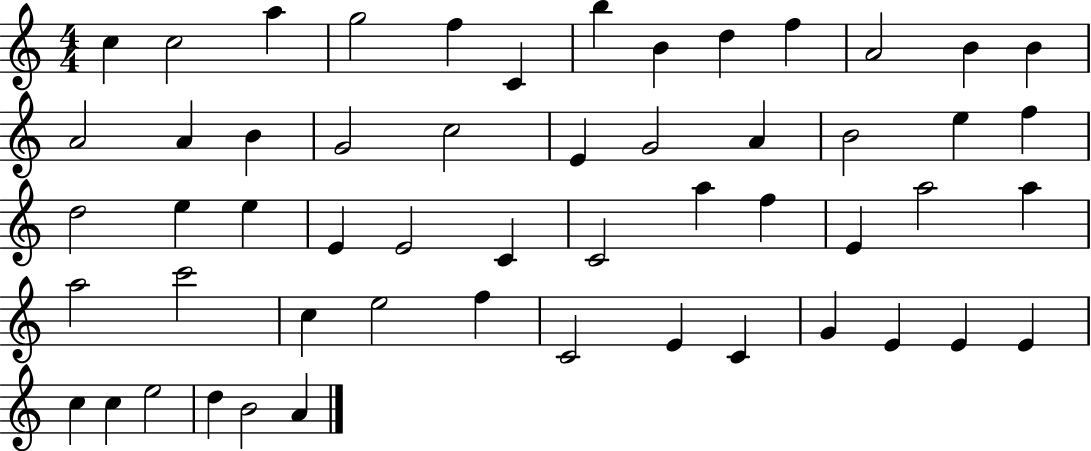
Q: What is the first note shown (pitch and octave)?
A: C5